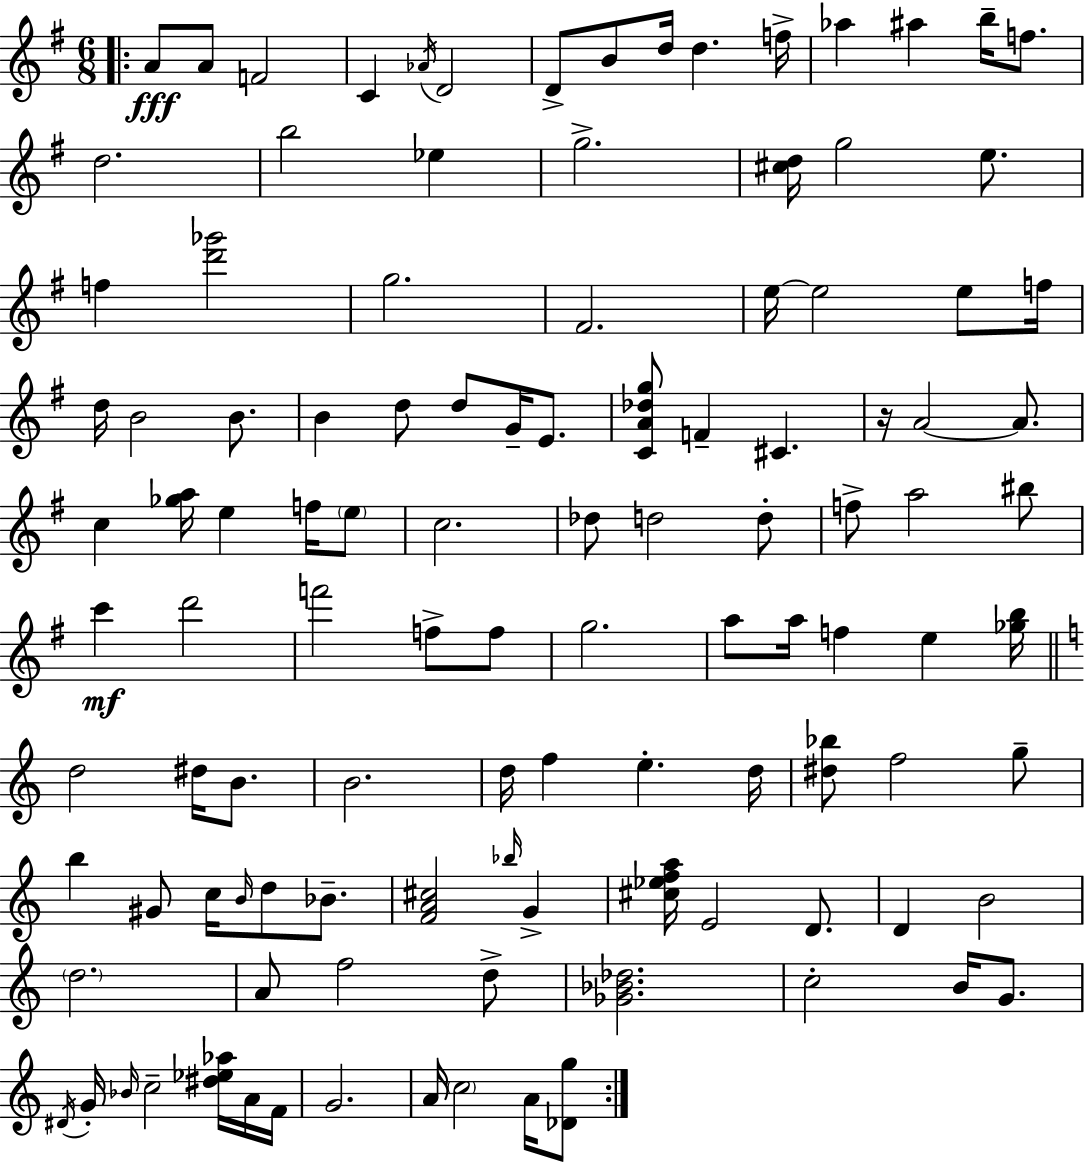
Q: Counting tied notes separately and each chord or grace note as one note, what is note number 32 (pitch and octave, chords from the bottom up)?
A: B4